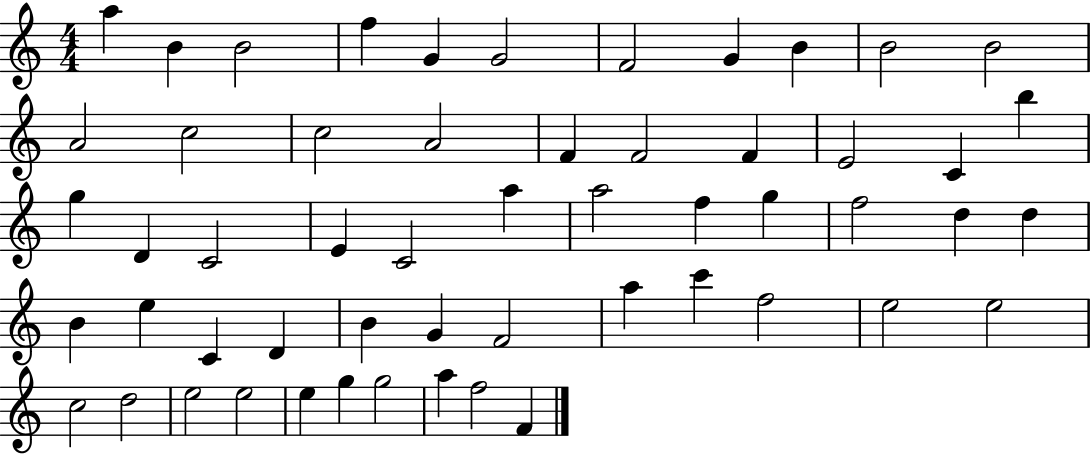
{
  \clef treble
  \numericTimeSignature
  \time 4/4
  \key c \major
  a''4 b'4 b'2 | f''4 g'4 g'2 | f'2 g'4 b'4 | b'2 b'2 | \break a'2 c''2 | c''2 a'2 | f'4 f'2 f'4 | e'2 c'4 b''4 | \break g''4 d'4 c'2 | e'4 c'2 a''4 | a''2 f''4 g''4 | f''2 d''4 d''4 | \break b'4 e''4 c'4 d'4 | b'4 g'4 f'2 | a''4 c'''4 f''2 | e''2 e''2 | \break c''2 d''2 | e''2 e''2 | e''4 g''4 g''2 | a''4 f''2 f'4 | \break \bar "|."
}